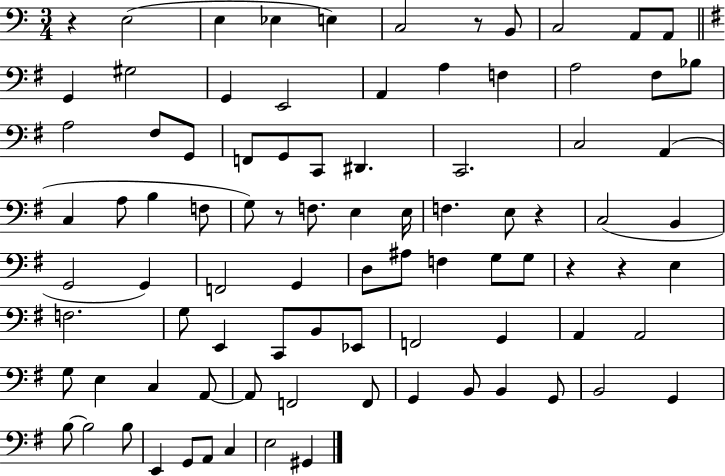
R/q E3/h E3/q Eb3/q E3/q C3/h R/e B2/e C3/h A2/e A2/e G2/q G#3/h G2/q E2/h A2/q A3/q F3/q A3/h F#3/e Bb3/e A3/h F#3/e G2/e F2/e G2/e C2/e D#2/q. C2/h. C3/h A2/q C3/q A3/e B3/q F3/e G3/e R/e F3/e. E3/q E3/s F3/q. E3/e R/q C3/h B2/q G2/h G2/q F2/h G2/q D3/e A#3/e F3/q G3/e G3/e R/q R/q E3/q F3/h. G3/e E2/q C2/e B2/e Eb2/e F2/h G2/q A2/q A2/h G3/e E3/q C3/q A2/e A2/e F2/h F2/e G2/q B2/e B2/q G2/e B2/h G2/q B3/e B3/h B3/e E2/q G2/e A2/e C3/q E3/h G#2/q